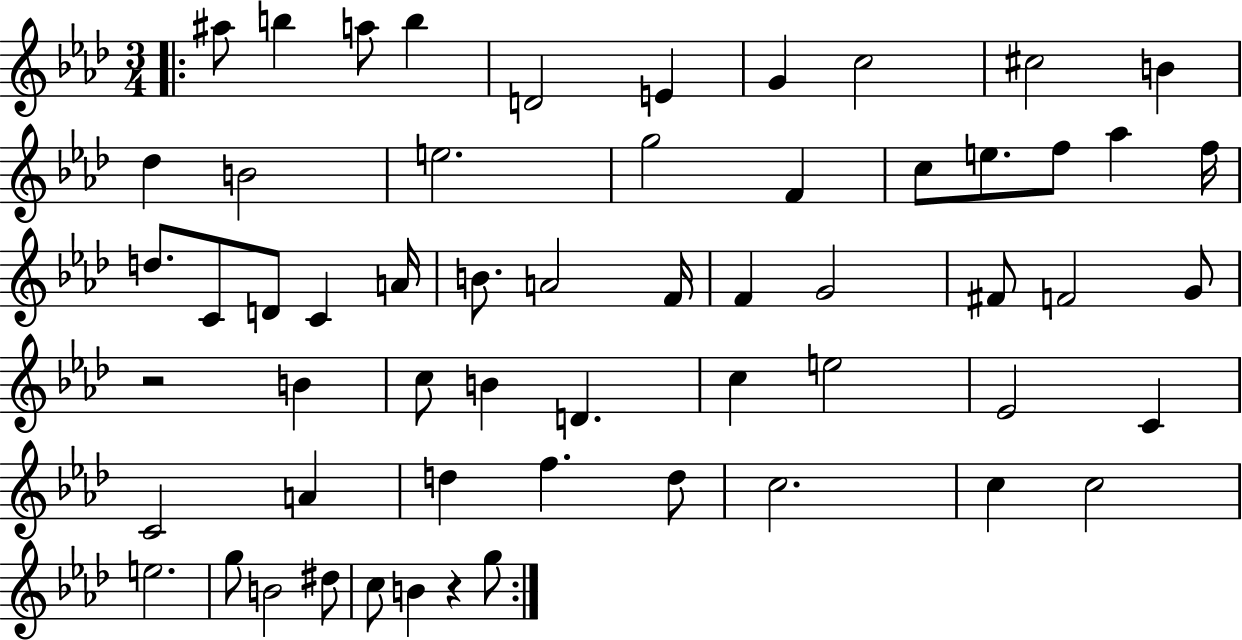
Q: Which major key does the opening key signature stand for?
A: Ab major